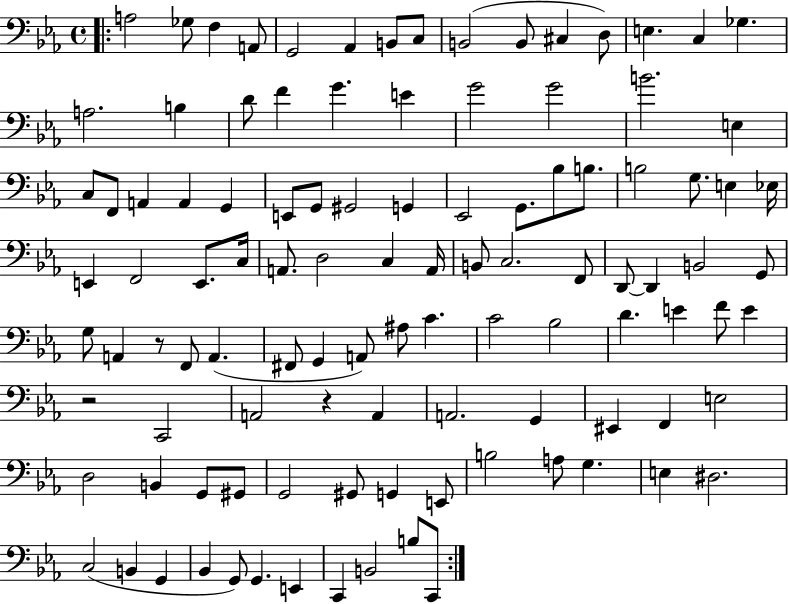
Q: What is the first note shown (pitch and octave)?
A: A3